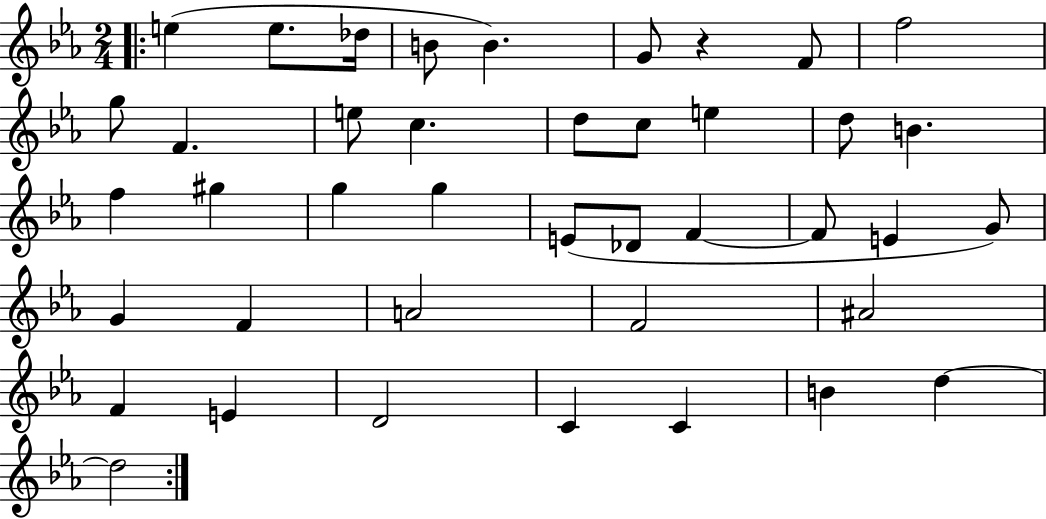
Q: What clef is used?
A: treble